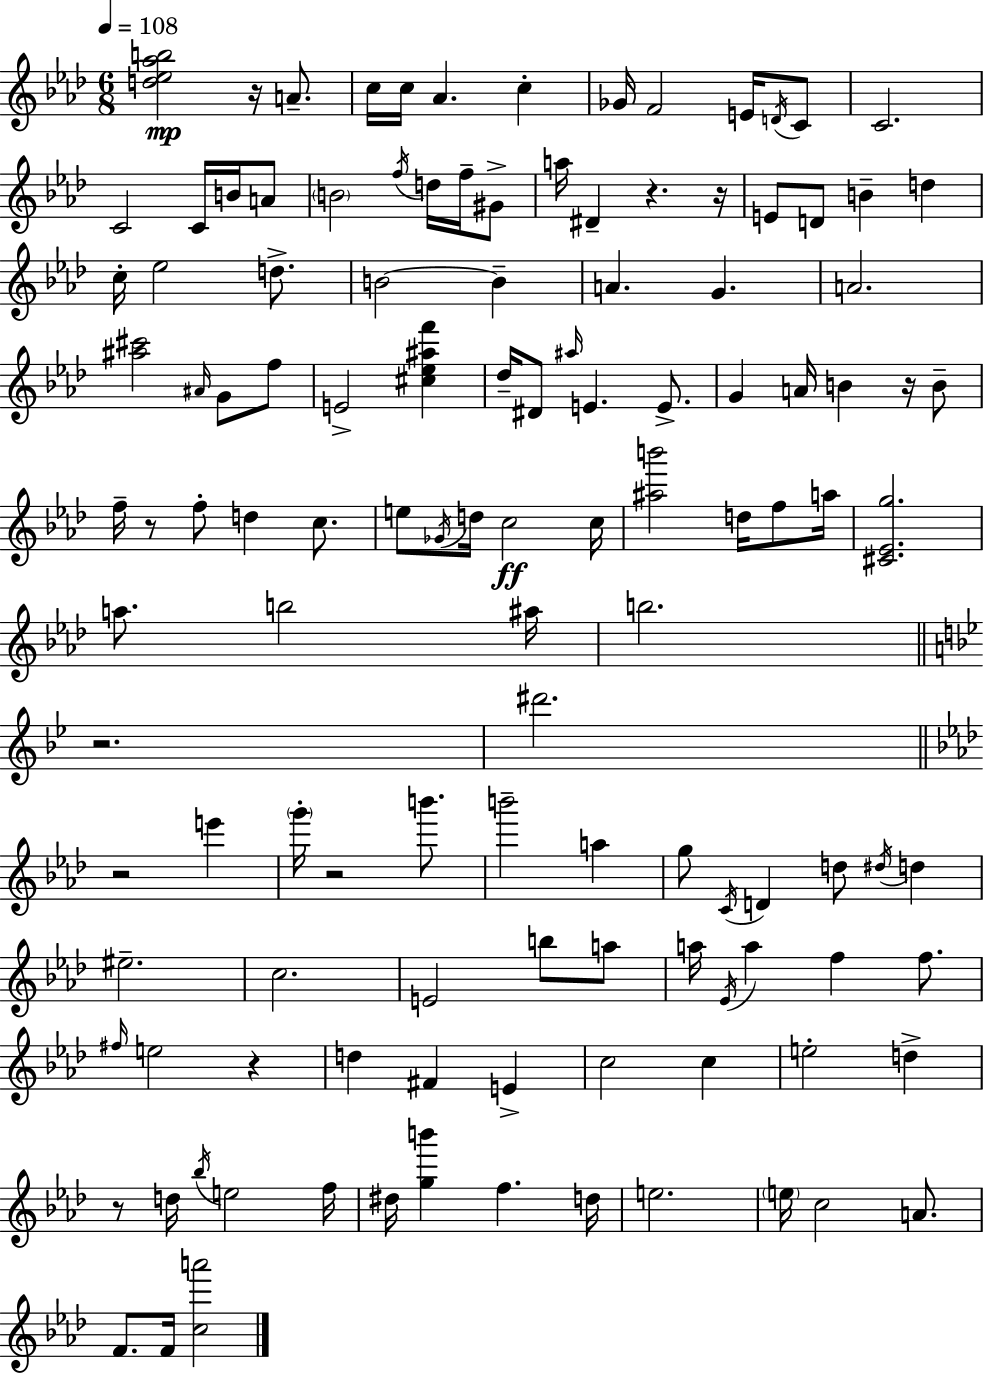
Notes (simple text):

[D5,Eb5,Ab5,B5]/h R/s A4/e. C5/s C5/s Ab4/q. C5/q Gb4/s F4/h E4/s {D4/s} C4/e C4/h. C4/h C4/s B4/s A4/e B4/h {F5/s} D5/s F5/s G#4/e A5/s D#4/q R/q. R/s E4/e D4/e B4/q D5/q C5/s Eb5/h D5/e. B4/h B4/q A4/q. G4/q. A4/h. [A#5,C#6]/h {A#4/s} G4/e F5/e E4/h [C#5,Eb5,A#5,F6]/q Db5/s D#4/e {A#5/s} E4/q. E4/e. G4/q A4/s B4/q R/s B4/e F5/s R/e F5/e D5/q C5/e. E5/e {Gb4/s} D5/s C5/h C5/s [A#5,B6]/h D5/s F5/e A5/s [C#4,Eb4,G5]/h. A5/e. B5/h A#5/s B5/h. R/h. D#6/h. R/h E6/q G6/s R/h B6/e. B6/h A5/q G5/e {C4/s} D4/q D5/e {D#5/s} D5/q E#5/h. C5/h. E4/h B5/e A5/e A5/s {Eb4/s} A5/q F5/q F5/e. {F#5/s} E5/h R/q D5/q F#4/q E4/q C5/h C5/q E5/h D5/q R/e D5/s {Bb5/s} E5/h F5/s D#5/s [G5,B6]/q F5/q. D5/s E5/h. E5/s C5/h A4/e. F4/e. F4/s [C5,A6]/h